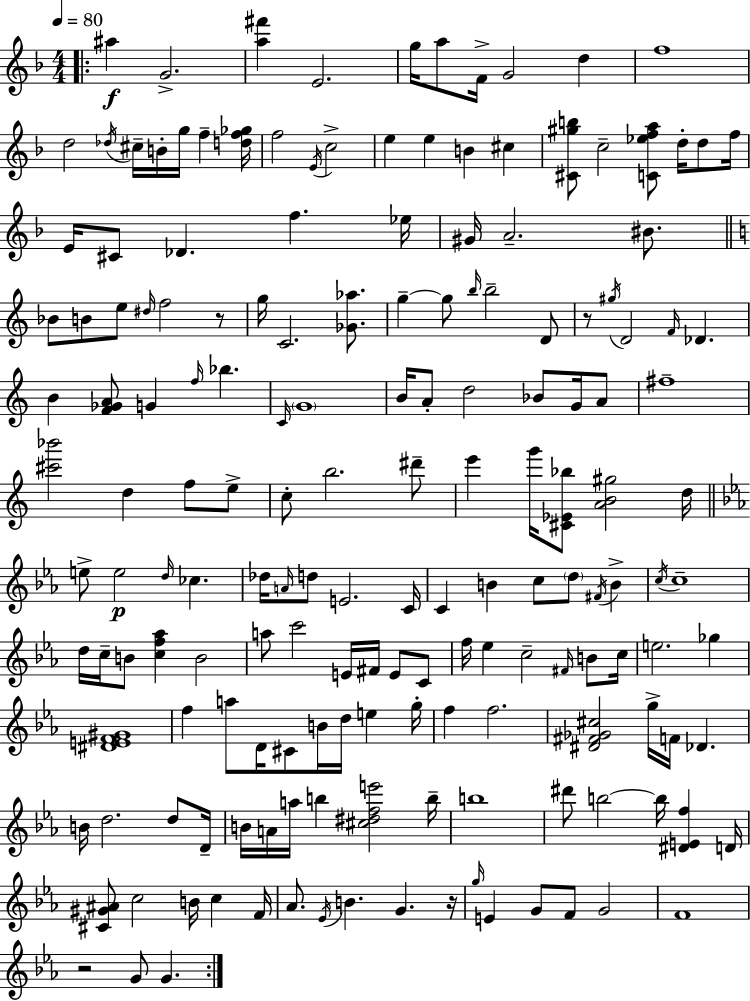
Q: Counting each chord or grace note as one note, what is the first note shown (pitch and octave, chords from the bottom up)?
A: A#5